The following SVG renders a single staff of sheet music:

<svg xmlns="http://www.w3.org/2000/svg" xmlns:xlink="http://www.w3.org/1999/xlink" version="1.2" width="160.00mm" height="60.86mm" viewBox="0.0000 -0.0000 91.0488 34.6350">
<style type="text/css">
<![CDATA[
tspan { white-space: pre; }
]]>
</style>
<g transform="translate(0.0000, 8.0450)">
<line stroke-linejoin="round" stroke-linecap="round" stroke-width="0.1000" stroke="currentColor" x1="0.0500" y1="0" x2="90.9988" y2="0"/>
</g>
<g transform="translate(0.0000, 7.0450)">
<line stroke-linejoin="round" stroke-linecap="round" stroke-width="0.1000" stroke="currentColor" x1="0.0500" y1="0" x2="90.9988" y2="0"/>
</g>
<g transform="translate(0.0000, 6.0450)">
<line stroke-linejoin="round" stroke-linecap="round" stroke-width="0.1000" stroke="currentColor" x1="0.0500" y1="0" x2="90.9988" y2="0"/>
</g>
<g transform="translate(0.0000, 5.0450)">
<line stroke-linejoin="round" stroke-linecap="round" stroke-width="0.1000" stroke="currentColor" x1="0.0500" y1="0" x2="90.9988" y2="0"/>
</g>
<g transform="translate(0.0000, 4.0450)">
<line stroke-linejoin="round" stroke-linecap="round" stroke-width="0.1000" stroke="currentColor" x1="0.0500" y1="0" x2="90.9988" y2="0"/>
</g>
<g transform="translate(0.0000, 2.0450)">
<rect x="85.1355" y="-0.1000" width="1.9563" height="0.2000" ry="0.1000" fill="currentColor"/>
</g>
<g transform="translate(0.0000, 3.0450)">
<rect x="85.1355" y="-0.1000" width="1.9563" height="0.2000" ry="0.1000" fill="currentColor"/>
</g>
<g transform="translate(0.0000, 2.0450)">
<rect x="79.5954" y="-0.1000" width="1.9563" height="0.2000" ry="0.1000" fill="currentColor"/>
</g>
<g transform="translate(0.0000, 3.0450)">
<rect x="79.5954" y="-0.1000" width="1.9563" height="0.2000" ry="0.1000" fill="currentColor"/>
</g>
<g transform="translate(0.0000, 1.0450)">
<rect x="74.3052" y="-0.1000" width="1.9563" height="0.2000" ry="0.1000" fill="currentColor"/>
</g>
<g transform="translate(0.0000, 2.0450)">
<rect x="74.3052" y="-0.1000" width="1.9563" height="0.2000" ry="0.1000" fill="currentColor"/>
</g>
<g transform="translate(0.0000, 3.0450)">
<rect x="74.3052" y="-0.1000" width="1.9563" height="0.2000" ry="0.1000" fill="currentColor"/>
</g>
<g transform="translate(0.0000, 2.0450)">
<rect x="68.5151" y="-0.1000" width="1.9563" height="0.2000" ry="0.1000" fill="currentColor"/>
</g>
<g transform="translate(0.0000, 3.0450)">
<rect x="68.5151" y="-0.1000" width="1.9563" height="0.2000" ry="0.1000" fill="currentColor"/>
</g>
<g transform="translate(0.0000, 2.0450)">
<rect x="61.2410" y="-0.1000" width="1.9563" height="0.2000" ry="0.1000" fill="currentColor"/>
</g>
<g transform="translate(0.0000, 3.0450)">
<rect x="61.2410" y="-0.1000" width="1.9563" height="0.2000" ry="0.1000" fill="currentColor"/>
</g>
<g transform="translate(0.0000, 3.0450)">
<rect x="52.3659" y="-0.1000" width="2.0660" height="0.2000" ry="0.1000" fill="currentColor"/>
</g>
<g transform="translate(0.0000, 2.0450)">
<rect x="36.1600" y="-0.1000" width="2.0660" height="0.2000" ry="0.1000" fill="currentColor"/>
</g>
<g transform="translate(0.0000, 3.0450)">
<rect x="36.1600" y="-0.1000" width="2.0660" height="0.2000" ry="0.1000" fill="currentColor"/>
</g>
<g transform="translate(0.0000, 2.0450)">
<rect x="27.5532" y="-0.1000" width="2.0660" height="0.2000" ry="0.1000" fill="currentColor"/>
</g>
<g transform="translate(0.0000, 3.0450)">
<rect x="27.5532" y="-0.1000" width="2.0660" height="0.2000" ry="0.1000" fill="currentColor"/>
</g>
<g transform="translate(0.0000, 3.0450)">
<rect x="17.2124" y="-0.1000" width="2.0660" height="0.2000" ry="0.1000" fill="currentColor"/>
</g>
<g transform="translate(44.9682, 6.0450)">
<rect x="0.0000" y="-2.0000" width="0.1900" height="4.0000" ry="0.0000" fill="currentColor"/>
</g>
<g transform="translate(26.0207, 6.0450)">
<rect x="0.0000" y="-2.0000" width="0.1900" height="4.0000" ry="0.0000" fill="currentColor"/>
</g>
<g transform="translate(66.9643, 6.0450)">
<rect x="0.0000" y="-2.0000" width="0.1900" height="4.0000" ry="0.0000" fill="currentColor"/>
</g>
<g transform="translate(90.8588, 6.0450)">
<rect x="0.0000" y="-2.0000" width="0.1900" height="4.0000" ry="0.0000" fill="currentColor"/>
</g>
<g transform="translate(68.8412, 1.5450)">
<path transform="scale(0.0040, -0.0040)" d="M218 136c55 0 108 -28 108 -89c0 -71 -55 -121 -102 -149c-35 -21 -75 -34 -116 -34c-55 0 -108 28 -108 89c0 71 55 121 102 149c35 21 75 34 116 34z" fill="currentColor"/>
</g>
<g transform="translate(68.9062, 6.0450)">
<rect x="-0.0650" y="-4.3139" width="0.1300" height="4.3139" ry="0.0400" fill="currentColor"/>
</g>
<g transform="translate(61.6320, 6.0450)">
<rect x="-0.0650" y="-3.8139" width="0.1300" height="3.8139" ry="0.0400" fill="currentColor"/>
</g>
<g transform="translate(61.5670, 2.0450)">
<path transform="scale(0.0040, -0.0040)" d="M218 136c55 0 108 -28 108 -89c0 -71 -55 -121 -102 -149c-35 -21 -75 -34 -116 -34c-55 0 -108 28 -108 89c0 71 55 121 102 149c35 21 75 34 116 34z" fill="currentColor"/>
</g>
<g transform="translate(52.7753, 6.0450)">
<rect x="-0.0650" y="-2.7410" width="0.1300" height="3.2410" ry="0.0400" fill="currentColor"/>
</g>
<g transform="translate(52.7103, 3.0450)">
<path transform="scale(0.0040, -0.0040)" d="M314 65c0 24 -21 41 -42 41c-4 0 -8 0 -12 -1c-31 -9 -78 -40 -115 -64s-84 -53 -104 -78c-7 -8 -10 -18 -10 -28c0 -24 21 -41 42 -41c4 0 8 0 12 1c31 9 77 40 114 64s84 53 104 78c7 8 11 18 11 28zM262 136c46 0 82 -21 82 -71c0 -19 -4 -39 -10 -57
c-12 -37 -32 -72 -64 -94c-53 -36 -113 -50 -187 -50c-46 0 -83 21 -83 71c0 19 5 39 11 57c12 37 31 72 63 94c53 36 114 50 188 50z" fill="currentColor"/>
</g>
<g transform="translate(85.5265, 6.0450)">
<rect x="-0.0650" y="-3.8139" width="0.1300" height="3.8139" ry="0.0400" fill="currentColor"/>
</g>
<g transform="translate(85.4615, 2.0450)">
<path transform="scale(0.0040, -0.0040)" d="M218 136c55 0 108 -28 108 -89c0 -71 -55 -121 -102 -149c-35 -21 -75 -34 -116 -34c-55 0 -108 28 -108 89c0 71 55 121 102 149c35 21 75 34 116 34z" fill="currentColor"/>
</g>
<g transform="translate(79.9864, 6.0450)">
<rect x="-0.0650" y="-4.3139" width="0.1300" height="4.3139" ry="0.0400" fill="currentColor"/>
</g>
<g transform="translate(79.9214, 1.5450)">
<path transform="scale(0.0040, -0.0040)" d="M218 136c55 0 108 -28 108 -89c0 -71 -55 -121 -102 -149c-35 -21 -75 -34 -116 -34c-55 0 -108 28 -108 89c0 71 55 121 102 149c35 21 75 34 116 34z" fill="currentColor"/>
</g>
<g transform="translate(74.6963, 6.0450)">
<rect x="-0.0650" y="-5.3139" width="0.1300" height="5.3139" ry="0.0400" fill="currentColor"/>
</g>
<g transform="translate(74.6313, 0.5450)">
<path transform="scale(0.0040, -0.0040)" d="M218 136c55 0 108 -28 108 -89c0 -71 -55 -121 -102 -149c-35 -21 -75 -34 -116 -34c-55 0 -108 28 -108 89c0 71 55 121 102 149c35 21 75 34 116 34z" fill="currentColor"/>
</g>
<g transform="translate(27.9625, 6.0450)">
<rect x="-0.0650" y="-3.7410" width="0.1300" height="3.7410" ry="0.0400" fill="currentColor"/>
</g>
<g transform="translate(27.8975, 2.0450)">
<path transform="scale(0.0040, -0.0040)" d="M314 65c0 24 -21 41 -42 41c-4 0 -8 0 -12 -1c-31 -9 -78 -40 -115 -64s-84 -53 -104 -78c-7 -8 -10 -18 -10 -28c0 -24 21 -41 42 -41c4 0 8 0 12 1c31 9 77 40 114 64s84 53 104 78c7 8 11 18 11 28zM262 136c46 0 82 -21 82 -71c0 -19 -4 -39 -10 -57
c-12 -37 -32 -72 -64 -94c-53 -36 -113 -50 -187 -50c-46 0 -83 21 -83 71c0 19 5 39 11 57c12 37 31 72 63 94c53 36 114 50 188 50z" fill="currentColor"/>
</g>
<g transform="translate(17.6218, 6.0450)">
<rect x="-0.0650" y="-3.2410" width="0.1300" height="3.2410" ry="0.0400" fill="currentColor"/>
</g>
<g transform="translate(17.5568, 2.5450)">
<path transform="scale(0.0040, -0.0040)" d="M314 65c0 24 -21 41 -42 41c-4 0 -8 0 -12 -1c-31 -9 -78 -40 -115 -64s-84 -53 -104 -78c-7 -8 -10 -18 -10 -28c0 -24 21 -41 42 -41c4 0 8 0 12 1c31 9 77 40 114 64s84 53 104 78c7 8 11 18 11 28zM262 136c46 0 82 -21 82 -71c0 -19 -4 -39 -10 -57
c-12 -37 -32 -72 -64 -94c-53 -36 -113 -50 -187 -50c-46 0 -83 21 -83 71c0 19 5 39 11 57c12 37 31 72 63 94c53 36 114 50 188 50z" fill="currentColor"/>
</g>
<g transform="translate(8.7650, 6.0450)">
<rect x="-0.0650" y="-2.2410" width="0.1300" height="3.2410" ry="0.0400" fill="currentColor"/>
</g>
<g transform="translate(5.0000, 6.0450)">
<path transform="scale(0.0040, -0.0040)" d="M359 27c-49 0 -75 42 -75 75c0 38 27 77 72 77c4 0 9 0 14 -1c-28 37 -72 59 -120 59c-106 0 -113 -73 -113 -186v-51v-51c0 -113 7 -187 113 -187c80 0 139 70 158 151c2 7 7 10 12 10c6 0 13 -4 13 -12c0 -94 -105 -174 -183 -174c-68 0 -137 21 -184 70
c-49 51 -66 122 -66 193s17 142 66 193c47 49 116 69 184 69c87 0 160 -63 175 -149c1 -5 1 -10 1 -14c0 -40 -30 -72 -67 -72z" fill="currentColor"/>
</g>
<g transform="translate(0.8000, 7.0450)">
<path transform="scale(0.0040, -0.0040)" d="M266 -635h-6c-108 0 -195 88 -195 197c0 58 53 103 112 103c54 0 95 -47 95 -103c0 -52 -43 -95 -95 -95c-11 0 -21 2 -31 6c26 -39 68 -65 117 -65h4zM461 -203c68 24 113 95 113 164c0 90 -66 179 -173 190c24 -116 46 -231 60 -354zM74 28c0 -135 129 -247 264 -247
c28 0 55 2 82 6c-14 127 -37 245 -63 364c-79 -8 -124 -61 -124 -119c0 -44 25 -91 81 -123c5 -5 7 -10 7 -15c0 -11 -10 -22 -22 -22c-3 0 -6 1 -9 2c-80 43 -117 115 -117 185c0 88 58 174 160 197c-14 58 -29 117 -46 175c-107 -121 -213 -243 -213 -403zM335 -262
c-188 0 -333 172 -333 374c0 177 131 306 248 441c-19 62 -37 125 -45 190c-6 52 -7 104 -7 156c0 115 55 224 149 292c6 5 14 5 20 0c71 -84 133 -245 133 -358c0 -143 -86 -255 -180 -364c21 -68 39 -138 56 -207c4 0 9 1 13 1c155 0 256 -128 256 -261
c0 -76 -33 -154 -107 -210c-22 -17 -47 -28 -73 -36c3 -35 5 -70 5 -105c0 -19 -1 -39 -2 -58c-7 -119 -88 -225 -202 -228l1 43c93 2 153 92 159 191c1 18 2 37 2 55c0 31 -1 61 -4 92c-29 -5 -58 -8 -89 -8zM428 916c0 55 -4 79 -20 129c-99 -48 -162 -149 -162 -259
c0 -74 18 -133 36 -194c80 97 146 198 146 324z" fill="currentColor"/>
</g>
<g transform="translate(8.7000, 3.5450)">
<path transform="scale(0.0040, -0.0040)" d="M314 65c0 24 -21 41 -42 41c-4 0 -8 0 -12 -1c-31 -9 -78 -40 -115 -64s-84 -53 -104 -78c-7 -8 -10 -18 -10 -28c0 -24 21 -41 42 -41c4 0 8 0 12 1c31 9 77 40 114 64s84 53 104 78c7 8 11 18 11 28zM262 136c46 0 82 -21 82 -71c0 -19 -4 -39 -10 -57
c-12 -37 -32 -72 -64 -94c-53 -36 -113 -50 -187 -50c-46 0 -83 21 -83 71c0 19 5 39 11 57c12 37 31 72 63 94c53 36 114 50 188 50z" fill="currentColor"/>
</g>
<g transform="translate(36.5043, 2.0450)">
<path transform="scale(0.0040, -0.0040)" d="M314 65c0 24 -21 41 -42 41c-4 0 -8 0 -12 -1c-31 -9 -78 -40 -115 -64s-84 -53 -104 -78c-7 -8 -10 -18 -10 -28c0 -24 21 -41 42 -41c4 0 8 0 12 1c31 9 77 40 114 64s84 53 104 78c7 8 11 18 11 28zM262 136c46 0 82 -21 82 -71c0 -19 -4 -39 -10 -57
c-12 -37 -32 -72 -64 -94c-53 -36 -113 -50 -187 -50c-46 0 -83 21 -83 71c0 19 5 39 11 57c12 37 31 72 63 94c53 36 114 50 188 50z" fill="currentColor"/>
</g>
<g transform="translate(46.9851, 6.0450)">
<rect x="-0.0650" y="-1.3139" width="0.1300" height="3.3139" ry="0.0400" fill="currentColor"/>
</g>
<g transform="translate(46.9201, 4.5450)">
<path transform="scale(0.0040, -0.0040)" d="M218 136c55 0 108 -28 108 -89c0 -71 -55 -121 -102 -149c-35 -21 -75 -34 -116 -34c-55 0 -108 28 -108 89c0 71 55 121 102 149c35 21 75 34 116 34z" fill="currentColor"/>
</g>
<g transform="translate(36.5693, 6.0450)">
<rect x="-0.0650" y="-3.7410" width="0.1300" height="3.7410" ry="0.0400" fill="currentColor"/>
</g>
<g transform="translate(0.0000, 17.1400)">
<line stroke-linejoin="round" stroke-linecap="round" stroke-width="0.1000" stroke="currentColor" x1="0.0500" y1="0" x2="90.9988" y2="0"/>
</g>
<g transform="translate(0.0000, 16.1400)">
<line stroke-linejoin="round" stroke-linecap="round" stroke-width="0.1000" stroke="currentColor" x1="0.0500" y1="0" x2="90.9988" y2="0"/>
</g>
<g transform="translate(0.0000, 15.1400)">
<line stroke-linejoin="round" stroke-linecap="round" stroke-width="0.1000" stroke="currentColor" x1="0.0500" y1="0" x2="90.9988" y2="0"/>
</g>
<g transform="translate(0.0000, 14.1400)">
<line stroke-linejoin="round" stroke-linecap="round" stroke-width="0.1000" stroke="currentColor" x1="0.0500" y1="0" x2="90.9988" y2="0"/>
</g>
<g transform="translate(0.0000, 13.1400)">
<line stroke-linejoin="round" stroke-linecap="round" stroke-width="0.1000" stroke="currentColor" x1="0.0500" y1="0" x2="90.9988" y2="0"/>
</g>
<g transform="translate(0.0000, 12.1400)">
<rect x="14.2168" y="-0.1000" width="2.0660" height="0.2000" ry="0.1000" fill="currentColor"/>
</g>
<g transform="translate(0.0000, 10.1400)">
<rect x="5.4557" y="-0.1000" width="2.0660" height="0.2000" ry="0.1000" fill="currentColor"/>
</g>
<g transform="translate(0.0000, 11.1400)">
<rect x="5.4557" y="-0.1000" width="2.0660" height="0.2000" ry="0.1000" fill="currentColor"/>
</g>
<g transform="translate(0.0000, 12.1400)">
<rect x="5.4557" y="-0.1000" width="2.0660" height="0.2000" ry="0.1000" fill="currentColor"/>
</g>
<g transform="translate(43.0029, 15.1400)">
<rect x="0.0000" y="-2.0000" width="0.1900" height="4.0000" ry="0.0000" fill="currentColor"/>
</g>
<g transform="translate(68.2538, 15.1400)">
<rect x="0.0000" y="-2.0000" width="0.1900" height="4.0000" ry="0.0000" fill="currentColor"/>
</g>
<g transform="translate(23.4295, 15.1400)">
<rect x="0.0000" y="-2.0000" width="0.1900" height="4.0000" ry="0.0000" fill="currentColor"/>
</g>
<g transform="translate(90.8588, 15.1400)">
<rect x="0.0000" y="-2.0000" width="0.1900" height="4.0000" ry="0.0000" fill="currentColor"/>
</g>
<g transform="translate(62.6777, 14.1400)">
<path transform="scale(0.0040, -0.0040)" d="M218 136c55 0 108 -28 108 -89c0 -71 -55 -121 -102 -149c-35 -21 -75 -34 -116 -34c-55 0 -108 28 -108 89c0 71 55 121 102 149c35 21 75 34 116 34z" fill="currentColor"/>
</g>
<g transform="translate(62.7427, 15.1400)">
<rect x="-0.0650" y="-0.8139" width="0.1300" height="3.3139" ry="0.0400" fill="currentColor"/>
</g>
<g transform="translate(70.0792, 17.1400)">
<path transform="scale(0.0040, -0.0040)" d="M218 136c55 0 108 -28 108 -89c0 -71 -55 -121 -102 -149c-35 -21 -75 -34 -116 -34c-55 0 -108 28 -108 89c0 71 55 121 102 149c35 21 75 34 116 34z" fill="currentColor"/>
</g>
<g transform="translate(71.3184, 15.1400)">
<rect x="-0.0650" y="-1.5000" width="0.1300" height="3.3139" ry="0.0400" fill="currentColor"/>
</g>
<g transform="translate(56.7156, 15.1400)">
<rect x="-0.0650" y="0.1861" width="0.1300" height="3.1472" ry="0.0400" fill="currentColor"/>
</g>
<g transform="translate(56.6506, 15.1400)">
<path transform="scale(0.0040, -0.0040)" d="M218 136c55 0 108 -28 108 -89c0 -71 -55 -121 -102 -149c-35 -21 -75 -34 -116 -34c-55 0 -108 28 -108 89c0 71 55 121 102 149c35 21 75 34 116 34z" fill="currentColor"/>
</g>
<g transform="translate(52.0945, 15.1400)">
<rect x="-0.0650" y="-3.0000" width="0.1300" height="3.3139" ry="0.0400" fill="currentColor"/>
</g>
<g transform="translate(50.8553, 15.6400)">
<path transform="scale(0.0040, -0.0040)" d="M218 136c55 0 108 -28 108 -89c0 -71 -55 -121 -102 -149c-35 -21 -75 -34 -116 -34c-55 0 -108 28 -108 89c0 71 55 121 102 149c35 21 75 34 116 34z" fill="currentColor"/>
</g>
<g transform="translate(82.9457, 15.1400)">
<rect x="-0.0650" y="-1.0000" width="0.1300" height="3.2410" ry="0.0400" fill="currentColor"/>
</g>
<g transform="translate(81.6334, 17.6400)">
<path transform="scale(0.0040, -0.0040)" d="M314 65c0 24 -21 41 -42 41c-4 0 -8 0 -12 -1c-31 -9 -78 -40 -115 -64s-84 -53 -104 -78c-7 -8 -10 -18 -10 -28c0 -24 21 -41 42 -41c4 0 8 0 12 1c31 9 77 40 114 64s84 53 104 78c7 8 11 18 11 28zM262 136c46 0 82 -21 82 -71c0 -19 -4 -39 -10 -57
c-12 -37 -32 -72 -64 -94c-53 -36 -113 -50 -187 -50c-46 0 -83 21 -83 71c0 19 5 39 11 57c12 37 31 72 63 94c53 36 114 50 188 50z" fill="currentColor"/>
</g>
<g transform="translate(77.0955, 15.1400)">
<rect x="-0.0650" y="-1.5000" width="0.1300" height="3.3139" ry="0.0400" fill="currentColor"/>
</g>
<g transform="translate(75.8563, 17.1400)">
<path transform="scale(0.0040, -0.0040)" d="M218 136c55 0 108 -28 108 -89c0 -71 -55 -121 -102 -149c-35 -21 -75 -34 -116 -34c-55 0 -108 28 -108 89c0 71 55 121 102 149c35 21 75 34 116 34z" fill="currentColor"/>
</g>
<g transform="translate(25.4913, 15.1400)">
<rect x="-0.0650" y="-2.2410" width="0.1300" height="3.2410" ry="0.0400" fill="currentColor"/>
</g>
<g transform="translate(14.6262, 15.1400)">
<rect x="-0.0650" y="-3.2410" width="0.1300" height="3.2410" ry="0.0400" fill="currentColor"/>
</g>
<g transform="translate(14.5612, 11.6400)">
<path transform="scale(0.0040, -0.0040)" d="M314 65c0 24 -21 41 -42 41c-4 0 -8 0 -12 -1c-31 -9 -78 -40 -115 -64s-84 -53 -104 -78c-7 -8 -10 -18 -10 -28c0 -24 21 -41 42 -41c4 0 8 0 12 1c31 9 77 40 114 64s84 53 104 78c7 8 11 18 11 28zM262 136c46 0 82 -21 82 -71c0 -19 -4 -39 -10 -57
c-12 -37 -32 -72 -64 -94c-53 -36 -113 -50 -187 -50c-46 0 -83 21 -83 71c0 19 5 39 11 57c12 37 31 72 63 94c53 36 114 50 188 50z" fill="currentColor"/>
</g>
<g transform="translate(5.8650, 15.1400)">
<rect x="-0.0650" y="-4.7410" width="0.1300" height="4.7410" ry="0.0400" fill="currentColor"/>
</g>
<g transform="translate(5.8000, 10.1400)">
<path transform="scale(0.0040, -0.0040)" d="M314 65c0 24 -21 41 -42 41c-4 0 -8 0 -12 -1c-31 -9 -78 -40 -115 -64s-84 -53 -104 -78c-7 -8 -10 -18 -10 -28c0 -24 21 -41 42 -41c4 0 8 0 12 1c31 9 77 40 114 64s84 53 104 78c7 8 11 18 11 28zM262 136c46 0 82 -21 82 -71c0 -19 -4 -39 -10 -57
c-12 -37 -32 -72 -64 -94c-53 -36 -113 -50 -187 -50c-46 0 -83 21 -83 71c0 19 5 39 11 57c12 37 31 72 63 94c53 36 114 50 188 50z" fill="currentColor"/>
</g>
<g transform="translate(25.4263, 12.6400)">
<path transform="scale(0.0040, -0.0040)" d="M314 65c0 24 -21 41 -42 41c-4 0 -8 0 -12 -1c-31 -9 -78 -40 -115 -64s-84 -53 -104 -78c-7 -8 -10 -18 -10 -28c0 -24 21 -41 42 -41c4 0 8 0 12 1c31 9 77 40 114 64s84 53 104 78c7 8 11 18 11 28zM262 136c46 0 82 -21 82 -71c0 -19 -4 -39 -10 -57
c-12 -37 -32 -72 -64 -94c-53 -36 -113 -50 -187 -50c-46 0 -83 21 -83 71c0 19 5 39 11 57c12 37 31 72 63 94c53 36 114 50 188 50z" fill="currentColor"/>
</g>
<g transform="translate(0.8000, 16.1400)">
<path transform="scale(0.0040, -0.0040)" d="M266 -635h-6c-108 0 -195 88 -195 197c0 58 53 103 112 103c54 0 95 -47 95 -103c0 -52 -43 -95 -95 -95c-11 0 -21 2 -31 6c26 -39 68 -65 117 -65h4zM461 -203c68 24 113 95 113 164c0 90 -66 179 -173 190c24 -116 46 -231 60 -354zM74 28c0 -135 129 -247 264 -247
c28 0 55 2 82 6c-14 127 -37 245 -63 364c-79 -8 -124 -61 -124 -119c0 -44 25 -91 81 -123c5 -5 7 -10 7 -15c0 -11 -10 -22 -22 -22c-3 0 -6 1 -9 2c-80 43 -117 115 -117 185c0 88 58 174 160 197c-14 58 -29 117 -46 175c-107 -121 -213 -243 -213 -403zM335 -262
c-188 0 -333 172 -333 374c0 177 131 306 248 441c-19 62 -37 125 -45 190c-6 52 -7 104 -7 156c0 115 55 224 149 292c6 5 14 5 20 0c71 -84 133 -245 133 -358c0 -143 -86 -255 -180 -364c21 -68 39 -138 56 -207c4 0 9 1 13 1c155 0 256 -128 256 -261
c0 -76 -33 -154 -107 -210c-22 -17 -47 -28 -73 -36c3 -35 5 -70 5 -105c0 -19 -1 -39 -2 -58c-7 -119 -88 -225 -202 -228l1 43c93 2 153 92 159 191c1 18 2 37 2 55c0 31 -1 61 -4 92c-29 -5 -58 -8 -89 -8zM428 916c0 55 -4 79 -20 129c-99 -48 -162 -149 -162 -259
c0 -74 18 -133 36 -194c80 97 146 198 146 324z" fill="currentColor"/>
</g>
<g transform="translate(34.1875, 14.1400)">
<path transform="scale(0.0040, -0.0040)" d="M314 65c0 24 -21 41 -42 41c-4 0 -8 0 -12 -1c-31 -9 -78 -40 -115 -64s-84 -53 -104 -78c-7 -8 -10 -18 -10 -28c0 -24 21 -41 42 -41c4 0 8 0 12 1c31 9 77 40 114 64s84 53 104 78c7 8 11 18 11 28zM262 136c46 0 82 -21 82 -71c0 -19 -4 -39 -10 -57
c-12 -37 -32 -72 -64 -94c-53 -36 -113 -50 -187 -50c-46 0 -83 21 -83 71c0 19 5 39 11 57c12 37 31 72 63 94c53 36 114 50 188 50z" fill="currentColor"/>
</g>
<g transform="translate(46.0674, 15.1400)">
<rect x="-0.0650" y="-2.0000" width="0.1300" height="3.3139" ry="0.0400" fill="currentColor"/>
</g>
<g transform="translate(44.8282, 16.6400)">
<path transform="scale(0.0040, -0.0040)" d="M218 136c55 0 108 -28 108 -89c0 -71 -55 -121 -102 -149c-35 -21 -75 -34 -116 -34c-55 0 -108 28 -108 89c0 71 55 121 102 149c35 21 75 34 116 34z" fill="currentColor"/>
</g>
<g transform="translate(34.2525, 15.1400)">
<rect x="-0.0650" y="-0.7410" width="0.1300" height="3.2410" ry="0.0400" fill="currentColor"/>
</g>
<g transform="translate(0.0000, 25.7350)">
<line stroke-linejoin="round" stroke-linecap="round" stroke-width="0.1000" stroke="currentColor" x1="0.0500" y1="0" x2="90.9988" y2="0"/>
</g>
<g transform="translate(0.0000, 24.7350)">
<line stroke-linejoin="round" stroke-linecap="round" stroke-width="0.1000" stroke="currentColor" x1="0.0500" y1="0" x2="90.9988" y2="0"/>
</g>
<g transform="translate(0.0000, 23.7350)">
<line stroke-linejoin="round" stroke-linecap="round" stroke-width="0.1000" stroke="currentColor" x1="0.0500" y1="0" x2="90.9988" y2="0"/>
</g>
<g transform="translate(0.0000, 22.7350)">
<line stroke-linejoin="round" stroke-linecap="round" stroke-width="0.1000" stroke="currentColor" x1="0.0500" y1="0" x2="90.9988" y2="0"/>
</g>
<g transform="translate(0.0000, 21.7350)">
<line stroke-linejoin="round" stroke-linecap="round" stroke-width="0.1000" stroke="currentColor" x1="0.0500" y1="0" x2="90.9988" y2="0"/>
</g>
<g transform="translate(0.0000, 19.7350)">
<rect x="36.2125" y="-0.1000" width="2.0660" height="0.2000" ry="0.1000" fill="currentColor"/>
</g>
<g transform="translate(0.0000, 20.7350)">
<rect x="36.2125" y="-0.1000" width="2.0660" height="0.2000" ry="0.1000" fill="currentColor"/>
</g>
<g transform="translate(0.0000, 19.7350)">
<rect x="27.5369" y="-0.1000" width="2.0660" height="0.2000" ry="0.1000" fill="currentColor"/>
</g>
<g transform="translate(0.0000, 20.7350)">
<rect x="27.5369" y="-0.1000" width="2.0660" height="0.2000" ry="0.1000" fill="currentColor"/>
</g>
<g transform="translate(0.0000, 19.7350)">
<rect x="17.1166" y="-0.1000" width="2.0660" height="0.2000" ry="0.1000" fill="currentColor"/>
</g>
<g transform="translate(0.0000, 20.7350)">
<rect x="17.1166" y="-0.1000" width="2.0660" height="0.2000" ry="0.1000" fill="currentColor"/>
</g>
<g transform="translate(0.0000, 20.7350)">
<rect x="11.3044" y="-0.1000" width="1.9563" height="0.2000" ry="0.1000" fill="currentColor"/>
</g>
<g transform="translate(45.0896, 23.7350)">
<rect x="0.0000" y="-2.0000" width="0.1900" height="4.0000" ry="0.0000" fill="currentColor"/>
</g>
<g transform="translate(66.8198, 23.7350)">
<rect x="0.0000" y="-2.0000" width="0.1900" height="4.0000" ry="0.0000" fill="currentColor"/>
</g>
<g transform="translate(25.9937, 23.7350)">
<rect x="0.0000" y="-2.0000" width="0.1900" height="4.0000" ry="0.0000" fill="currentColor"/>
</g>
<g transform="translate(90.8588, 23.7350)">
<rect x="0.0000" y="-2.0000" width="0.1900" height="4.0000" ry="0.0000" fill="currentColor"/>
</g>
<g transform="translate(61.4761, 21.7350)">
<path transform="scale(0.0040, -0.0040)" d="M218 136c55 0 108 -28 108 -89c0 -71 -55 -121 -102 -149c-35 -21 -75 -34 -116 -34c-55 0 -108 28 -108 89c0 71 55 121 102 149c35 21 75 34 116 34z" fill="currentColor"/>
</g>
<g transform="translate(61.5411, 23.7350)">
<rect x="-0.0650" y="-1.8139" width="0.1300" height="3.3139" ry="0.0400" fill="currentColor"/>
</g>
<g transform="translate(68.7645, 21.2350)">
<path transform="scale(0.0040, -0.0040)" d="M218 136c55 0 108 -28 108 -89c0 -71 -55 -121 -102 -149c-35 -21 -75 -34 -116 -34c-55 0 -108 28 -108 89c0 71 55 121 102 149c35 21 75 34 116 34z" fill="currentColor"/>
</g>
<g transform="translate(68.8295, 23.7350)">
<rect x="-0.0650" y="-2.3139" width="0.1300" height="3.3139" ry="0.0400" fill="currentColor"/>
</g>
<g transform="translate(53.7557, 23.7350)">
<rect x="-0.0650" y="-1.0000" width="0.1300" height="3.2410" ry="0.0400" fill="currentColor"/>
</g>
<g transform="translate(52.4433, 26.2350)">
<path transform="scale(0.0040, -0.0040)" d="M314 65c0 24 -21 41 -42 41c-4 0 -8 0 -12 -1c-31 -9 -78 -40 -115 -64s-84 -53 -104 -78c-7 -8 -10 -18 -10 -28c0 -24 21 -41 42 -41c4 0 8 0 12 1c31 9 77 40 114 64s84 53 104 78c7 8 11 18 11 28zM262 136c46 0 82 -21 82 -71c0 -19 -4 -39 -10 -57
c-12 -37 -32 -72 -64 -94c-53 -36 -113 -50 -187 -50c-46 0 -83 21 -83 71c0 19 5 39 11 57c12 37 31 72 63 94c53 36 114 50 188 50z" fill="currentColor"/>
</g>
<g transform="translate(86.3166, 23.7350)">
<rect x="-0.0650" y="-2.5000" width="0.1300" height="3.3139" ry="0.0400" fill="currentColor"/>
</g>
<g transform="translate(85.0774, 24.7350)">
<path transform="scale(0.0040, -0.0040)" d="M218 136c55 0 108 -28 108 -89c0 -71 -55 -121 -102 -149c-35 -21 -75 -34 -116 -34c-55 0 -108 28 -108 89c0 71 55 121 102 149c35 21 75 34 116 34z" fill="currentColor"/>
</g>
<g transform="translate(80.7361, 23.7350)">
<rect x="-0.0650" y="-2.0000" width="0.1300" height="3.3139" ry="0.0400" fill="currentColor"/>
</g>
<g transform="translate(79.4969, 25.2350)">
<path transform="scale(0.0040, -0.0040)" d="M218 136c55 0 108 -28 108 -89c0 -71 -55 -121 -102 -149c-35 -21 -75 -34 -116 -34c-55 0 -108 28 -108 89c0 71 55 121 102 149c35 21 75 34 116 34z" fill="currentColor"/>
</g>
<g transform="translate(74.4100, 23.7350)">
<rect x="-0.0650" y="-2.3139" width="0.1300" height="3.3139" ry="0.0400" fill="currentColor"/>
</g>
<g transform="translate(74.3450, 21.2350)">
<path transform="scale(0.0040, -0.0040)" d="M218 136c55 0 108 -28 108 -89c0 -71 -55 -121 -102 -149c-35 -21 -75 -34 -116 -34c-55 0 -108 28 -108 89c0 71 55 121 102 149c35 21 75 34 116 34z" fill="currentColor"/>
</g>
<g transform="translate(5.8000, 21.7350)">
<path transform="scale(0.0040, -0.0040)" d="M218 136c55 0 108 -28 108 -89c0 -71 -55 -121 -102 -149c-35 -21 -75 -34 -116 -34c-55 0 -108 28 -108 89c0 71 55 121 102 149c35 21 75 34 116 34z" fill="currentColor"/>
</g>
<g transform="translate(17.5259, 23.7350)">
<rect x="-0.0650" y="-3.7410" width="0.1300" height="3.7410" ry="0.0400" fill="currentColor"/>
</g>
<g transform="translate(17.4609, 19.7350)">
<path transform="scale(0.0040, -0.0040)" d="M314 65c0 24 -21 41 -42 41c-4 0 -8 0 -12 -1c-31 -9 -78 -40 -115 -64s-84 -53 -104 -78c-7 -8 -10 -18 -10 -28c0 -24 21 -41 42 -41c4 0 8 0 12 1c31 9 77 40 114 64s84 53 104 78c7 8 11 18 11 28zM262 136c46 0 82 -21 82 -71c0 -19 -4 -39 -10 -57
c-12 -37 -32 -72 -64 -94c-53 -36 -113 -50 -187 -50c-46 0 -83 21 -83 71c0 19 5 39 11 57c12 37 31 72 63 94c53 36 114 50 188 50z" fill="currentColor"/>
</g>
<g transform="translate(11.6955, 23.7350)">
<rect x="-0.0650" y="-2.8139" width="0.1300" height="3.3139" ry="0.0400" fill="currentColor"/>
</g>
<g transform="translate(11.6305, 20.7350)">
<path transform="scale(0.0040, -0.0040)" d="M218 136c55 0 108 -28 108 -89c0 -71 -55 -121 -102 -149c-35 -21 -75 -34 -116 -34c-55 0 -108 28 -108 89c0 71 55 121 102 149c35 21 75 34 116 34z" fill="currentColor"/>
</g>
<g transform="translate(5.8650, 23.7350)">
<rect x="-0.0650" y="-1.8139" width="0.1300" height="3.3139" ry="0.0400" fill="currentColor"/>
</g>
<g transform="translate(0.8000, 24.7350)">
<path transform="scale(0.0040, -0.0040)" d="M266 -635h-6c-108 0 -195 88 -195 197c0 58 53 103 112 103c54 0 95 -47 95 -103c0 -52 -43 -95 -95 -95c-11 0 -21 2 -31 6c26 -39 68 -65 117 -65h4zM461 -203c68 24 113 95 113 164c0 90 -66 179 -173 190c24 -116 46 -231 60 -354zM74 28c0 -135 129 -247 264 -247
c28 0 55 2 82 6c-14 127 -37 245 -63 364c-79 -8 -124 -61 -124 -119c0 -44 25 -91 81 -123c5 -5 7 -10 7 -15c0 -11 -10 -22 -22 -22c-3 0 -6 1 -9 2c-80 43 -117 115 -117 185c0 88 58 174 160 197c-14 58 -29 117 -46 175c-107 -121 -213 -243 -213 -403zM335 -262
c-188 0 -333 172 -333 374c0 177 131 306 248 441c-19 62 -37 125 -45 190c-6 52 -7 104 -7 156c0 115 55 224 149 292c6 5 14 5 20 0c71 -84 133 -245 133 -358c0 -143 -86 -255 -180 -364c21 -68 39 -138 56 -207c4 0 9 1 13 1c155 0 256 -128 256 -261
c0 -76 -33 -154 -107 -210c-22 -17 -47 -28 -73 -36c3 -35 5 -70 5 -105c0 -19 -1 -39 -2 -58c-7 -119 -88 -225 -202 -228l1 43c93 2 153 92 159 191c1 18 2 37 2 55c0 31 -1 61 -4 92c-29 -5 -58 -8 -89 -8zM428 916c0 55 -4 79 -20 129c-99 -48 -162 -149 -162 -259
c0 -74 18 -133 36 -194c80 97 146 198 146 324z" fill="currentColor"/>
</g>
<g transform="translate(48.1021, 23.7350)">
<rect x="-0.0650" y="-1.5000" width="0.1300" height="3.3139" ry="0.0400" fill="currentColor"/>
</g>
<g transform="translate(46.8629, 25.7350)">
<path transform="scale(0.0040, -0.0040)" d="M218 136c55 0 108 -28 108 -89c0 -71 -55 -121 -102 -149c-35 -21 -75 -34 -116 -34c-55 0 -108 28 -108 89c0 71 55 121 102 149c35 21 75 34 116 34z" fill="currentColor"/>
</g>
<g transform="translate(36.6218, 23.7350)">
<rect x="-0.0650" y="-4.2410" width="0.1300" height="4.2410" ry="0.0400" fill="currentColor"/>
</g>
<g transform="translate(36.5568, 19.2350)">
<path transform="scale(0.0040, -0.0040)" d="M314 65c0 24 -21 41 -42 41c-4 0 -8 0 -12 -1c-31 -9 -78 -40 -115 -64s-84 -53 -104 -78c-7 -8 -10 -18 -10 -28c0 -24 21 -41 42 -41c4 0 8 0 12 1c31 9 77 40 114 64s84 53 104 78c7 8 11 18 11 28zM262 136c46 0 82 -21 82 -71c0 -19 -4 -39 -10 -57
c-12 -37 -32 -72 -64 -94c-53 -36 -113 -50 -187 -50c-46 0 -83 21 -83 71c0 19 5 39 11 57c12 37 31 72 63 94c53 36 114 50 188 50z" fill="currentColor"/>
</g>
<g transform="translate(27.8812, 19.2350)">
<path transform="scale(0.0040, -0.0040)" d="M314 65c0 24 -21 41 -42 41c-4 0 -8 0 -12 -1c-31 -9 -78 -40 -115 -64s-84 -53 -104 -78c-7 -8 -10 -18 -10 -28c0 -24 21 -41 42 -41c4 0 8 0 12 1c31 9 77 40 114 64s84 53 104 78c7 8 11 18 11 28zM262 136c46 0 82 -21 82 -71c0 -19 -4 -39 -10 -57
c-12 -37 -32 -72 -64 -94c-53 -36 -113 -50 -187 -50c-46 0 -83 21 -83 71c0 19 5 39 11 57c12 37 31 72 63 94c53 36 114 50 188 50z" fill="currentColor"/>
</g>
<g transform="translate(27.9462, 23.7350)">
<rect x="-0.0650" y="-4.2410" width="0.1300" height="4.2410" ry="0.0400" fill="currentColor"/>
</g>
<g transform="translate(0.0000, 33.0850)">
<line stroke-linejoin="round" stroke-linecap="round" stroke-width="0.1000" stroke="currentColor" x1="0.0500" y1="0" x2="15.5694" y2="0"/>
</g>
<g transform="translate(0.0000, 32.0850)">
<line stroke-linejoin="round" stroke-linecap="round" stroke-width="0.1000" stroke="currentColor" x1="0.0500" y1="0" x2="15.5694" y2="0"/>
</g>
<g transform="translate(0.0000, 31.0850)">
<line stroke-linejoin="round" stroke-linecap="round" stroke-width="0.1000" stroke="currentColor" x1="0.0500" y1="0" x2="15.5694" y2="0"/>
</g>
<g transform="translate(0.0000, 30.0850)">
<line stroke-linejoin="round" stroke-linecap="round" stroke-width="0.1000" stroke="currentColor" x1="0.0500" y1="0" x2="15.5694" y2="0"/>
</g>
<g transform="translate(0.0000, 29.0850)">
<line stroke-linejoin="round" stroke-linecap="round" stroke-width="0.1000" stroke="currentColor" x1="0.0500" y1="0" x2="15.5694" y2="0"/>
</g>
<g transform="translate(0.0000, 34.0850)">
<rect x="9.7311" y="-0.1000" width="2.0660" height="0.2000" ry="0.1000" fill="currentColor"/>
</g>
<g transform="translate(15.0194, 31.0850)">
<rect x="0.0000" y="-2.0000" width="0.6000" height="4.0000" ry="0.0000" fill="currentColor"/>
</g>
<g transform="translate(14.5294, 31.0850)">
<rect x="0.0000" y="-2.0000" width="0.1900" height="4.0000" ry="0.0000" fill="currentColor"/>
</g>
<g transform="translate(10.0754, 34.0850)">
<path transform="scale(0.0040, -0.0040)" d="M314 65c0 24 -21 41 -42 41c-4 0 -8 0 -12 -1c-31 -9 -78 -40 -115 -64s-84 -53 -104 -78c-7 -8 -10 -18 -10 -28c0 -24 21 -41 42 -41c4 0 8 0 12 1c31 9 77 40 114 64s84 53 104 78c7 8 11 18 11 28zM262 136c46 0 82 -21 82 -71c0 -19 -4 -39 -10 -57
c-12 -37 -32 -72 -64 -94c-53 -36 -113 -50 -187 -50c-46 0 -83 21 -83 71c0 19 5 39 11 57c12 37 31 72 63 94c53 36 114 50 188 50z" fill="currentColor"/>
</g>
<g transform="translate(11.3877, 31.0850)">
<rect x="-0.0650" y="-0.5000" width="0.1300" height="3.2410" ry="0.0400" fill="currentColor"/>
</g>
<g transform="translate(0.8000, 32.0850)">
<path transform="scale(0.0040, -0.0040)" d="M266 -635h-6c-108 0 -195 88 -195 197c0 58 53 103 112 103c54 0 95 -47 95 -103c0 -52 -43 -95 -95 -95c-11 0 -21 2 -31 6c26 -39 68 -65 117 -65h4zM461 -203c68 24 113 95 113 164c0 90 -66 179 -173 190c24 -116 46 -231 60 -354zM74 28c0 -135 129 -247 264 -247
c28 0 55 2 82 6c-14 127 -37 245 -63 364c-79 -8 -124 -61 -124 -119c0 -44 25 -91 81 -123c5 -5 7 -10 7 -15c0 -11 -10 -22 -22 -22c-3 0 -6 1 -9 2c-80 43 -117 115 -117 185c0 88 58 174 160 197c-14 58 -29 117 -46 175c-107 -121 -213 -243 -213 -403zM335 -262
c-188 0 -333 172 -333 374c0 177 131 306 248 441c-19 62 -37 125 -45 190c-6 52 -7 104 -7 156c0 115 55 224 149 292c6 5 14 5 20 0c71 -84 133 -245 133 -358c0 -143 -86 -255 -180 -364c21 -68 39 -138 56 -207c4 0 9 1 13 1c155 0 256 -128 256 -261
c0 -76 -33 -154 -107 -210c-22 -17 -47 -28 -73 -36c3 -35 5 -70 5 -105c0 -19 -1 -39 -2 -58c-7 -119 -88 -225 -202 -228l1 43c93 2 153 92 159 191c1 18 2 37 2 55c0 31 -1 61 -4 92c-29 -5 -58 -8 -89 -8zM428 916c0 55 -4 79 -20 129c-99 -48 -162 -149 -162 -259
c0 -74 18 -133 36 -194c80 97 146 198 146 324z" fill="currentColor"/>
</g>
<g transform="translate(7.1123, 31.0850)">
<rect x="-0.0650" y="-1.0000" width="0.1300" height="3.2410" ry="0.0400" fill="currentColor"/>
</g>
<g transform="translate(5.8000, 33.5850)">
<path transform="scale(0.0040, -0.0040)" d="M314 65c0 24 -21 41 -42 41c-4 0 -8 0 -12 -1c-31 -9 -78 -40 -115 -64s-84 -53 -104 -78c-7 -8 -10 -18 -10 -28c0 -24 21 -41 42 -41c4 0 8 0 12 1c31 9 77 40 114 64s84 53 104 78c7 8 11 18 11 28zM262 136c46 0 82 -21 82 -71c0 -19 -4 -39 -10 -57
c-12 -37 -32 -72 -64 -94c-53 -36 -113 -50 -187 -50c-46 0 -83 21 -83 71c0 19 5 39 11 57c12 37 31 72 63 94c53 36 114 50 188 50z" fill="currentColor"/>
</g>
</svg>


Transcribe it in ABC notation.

X:1
T:
M:C
L:1/8
K:C
g4 b4 | c'4 c'4 | e2 a4 c'2 | d'2 f'2 d'2 c'2 |
e'4 b4 | g4 d4 | F2 A2 B2 d2 | E2 E2 D4 |
f2 a2 c'4 | d'4 d'4 | E2 D4 f2 | g2 g2 F2 G2 |
D4 C4 |]